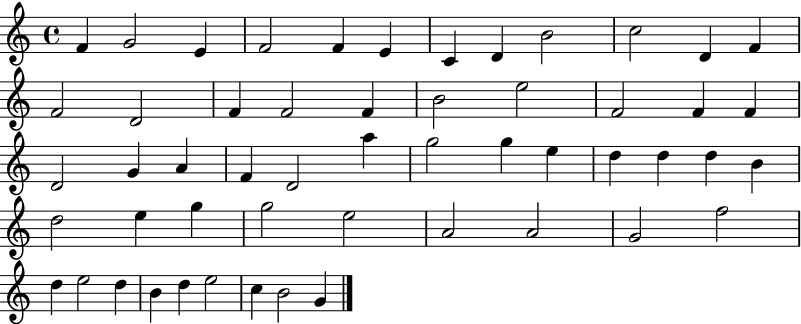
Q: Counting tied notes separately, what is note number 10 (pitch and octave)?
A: C5